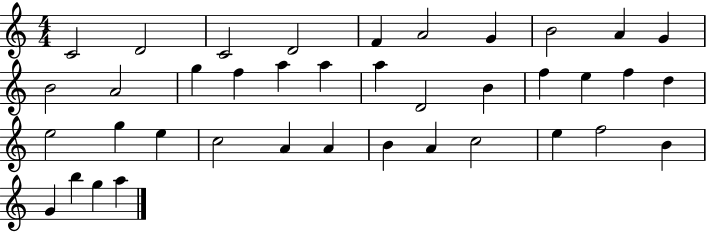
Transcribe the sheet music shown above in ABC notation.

X:1
T:
M:4/4
L:1/8
K:C
C4 D4 | C4 D4 | F2 A4 G2 | B4 A2 G2 |
B4 A4 | g2 f2 a2 a2 | a2 D4 B2 | f2 e2 f2 d2 |
e4 g2 e2 | c4 A2 A2 | B2 A2 c4 | e2 f4 B2 |
G2 b2 g2 a2 |]